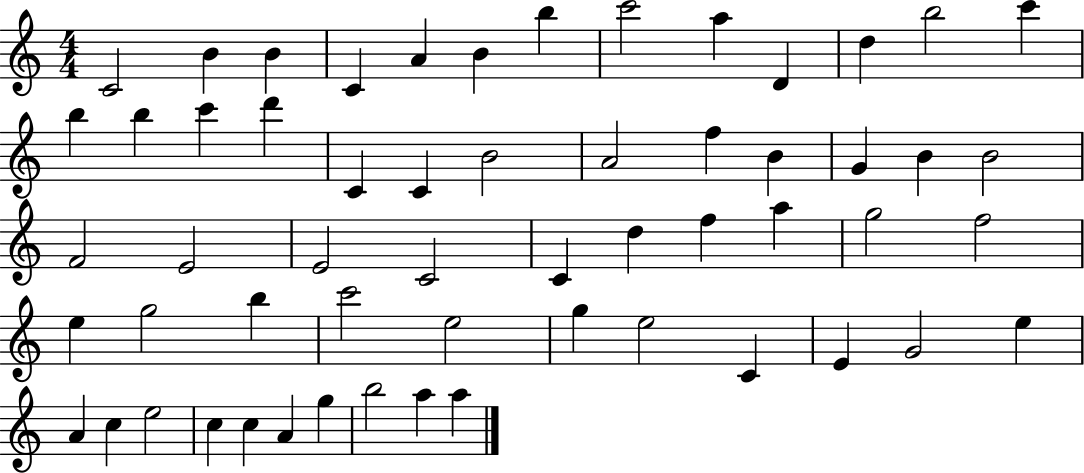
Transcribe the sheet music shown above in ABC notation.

X:1
T:
M:4/4
L:1/8
K:C
C4 B2 B2 | C2 A2 B2 b2 | c'4 a2 D2 | d2 b4 c'2 |
b2 b2 c'2 d'2 | C2 C2 B4 | A4 f2 B2 | G2 B2 B4 |
F4 E4 | E4 C4 | C2 d2 f2 a2 | g4 f4 |
e2 g4 b2 | c'4 e4 | g2 e4 C2 | E2 G4 e2 |
A2 c2 e4 | c2 c2 A2 g2 | b4 a2 a2 |]